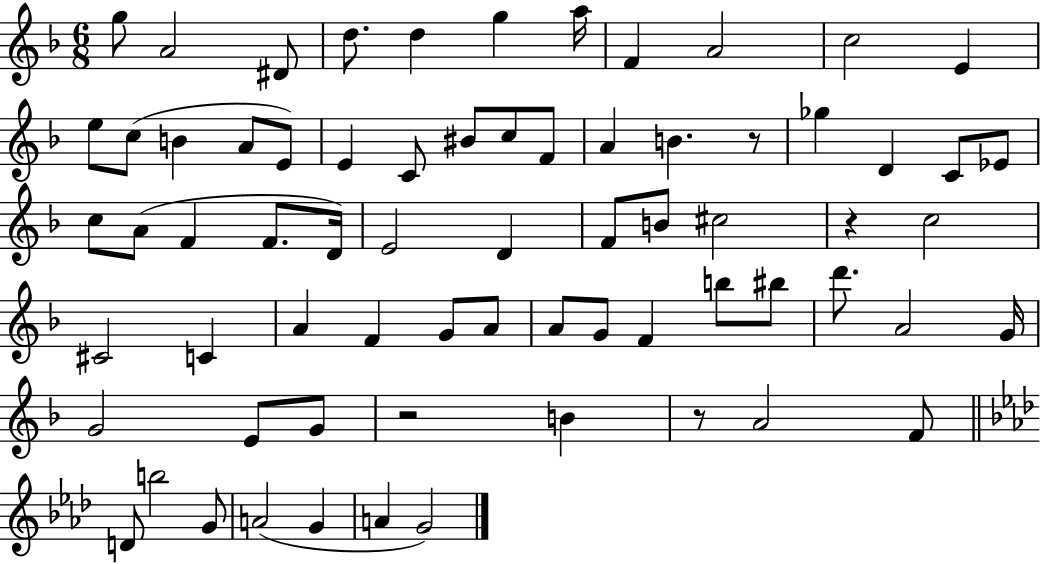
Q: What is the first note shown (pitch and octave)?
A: G5